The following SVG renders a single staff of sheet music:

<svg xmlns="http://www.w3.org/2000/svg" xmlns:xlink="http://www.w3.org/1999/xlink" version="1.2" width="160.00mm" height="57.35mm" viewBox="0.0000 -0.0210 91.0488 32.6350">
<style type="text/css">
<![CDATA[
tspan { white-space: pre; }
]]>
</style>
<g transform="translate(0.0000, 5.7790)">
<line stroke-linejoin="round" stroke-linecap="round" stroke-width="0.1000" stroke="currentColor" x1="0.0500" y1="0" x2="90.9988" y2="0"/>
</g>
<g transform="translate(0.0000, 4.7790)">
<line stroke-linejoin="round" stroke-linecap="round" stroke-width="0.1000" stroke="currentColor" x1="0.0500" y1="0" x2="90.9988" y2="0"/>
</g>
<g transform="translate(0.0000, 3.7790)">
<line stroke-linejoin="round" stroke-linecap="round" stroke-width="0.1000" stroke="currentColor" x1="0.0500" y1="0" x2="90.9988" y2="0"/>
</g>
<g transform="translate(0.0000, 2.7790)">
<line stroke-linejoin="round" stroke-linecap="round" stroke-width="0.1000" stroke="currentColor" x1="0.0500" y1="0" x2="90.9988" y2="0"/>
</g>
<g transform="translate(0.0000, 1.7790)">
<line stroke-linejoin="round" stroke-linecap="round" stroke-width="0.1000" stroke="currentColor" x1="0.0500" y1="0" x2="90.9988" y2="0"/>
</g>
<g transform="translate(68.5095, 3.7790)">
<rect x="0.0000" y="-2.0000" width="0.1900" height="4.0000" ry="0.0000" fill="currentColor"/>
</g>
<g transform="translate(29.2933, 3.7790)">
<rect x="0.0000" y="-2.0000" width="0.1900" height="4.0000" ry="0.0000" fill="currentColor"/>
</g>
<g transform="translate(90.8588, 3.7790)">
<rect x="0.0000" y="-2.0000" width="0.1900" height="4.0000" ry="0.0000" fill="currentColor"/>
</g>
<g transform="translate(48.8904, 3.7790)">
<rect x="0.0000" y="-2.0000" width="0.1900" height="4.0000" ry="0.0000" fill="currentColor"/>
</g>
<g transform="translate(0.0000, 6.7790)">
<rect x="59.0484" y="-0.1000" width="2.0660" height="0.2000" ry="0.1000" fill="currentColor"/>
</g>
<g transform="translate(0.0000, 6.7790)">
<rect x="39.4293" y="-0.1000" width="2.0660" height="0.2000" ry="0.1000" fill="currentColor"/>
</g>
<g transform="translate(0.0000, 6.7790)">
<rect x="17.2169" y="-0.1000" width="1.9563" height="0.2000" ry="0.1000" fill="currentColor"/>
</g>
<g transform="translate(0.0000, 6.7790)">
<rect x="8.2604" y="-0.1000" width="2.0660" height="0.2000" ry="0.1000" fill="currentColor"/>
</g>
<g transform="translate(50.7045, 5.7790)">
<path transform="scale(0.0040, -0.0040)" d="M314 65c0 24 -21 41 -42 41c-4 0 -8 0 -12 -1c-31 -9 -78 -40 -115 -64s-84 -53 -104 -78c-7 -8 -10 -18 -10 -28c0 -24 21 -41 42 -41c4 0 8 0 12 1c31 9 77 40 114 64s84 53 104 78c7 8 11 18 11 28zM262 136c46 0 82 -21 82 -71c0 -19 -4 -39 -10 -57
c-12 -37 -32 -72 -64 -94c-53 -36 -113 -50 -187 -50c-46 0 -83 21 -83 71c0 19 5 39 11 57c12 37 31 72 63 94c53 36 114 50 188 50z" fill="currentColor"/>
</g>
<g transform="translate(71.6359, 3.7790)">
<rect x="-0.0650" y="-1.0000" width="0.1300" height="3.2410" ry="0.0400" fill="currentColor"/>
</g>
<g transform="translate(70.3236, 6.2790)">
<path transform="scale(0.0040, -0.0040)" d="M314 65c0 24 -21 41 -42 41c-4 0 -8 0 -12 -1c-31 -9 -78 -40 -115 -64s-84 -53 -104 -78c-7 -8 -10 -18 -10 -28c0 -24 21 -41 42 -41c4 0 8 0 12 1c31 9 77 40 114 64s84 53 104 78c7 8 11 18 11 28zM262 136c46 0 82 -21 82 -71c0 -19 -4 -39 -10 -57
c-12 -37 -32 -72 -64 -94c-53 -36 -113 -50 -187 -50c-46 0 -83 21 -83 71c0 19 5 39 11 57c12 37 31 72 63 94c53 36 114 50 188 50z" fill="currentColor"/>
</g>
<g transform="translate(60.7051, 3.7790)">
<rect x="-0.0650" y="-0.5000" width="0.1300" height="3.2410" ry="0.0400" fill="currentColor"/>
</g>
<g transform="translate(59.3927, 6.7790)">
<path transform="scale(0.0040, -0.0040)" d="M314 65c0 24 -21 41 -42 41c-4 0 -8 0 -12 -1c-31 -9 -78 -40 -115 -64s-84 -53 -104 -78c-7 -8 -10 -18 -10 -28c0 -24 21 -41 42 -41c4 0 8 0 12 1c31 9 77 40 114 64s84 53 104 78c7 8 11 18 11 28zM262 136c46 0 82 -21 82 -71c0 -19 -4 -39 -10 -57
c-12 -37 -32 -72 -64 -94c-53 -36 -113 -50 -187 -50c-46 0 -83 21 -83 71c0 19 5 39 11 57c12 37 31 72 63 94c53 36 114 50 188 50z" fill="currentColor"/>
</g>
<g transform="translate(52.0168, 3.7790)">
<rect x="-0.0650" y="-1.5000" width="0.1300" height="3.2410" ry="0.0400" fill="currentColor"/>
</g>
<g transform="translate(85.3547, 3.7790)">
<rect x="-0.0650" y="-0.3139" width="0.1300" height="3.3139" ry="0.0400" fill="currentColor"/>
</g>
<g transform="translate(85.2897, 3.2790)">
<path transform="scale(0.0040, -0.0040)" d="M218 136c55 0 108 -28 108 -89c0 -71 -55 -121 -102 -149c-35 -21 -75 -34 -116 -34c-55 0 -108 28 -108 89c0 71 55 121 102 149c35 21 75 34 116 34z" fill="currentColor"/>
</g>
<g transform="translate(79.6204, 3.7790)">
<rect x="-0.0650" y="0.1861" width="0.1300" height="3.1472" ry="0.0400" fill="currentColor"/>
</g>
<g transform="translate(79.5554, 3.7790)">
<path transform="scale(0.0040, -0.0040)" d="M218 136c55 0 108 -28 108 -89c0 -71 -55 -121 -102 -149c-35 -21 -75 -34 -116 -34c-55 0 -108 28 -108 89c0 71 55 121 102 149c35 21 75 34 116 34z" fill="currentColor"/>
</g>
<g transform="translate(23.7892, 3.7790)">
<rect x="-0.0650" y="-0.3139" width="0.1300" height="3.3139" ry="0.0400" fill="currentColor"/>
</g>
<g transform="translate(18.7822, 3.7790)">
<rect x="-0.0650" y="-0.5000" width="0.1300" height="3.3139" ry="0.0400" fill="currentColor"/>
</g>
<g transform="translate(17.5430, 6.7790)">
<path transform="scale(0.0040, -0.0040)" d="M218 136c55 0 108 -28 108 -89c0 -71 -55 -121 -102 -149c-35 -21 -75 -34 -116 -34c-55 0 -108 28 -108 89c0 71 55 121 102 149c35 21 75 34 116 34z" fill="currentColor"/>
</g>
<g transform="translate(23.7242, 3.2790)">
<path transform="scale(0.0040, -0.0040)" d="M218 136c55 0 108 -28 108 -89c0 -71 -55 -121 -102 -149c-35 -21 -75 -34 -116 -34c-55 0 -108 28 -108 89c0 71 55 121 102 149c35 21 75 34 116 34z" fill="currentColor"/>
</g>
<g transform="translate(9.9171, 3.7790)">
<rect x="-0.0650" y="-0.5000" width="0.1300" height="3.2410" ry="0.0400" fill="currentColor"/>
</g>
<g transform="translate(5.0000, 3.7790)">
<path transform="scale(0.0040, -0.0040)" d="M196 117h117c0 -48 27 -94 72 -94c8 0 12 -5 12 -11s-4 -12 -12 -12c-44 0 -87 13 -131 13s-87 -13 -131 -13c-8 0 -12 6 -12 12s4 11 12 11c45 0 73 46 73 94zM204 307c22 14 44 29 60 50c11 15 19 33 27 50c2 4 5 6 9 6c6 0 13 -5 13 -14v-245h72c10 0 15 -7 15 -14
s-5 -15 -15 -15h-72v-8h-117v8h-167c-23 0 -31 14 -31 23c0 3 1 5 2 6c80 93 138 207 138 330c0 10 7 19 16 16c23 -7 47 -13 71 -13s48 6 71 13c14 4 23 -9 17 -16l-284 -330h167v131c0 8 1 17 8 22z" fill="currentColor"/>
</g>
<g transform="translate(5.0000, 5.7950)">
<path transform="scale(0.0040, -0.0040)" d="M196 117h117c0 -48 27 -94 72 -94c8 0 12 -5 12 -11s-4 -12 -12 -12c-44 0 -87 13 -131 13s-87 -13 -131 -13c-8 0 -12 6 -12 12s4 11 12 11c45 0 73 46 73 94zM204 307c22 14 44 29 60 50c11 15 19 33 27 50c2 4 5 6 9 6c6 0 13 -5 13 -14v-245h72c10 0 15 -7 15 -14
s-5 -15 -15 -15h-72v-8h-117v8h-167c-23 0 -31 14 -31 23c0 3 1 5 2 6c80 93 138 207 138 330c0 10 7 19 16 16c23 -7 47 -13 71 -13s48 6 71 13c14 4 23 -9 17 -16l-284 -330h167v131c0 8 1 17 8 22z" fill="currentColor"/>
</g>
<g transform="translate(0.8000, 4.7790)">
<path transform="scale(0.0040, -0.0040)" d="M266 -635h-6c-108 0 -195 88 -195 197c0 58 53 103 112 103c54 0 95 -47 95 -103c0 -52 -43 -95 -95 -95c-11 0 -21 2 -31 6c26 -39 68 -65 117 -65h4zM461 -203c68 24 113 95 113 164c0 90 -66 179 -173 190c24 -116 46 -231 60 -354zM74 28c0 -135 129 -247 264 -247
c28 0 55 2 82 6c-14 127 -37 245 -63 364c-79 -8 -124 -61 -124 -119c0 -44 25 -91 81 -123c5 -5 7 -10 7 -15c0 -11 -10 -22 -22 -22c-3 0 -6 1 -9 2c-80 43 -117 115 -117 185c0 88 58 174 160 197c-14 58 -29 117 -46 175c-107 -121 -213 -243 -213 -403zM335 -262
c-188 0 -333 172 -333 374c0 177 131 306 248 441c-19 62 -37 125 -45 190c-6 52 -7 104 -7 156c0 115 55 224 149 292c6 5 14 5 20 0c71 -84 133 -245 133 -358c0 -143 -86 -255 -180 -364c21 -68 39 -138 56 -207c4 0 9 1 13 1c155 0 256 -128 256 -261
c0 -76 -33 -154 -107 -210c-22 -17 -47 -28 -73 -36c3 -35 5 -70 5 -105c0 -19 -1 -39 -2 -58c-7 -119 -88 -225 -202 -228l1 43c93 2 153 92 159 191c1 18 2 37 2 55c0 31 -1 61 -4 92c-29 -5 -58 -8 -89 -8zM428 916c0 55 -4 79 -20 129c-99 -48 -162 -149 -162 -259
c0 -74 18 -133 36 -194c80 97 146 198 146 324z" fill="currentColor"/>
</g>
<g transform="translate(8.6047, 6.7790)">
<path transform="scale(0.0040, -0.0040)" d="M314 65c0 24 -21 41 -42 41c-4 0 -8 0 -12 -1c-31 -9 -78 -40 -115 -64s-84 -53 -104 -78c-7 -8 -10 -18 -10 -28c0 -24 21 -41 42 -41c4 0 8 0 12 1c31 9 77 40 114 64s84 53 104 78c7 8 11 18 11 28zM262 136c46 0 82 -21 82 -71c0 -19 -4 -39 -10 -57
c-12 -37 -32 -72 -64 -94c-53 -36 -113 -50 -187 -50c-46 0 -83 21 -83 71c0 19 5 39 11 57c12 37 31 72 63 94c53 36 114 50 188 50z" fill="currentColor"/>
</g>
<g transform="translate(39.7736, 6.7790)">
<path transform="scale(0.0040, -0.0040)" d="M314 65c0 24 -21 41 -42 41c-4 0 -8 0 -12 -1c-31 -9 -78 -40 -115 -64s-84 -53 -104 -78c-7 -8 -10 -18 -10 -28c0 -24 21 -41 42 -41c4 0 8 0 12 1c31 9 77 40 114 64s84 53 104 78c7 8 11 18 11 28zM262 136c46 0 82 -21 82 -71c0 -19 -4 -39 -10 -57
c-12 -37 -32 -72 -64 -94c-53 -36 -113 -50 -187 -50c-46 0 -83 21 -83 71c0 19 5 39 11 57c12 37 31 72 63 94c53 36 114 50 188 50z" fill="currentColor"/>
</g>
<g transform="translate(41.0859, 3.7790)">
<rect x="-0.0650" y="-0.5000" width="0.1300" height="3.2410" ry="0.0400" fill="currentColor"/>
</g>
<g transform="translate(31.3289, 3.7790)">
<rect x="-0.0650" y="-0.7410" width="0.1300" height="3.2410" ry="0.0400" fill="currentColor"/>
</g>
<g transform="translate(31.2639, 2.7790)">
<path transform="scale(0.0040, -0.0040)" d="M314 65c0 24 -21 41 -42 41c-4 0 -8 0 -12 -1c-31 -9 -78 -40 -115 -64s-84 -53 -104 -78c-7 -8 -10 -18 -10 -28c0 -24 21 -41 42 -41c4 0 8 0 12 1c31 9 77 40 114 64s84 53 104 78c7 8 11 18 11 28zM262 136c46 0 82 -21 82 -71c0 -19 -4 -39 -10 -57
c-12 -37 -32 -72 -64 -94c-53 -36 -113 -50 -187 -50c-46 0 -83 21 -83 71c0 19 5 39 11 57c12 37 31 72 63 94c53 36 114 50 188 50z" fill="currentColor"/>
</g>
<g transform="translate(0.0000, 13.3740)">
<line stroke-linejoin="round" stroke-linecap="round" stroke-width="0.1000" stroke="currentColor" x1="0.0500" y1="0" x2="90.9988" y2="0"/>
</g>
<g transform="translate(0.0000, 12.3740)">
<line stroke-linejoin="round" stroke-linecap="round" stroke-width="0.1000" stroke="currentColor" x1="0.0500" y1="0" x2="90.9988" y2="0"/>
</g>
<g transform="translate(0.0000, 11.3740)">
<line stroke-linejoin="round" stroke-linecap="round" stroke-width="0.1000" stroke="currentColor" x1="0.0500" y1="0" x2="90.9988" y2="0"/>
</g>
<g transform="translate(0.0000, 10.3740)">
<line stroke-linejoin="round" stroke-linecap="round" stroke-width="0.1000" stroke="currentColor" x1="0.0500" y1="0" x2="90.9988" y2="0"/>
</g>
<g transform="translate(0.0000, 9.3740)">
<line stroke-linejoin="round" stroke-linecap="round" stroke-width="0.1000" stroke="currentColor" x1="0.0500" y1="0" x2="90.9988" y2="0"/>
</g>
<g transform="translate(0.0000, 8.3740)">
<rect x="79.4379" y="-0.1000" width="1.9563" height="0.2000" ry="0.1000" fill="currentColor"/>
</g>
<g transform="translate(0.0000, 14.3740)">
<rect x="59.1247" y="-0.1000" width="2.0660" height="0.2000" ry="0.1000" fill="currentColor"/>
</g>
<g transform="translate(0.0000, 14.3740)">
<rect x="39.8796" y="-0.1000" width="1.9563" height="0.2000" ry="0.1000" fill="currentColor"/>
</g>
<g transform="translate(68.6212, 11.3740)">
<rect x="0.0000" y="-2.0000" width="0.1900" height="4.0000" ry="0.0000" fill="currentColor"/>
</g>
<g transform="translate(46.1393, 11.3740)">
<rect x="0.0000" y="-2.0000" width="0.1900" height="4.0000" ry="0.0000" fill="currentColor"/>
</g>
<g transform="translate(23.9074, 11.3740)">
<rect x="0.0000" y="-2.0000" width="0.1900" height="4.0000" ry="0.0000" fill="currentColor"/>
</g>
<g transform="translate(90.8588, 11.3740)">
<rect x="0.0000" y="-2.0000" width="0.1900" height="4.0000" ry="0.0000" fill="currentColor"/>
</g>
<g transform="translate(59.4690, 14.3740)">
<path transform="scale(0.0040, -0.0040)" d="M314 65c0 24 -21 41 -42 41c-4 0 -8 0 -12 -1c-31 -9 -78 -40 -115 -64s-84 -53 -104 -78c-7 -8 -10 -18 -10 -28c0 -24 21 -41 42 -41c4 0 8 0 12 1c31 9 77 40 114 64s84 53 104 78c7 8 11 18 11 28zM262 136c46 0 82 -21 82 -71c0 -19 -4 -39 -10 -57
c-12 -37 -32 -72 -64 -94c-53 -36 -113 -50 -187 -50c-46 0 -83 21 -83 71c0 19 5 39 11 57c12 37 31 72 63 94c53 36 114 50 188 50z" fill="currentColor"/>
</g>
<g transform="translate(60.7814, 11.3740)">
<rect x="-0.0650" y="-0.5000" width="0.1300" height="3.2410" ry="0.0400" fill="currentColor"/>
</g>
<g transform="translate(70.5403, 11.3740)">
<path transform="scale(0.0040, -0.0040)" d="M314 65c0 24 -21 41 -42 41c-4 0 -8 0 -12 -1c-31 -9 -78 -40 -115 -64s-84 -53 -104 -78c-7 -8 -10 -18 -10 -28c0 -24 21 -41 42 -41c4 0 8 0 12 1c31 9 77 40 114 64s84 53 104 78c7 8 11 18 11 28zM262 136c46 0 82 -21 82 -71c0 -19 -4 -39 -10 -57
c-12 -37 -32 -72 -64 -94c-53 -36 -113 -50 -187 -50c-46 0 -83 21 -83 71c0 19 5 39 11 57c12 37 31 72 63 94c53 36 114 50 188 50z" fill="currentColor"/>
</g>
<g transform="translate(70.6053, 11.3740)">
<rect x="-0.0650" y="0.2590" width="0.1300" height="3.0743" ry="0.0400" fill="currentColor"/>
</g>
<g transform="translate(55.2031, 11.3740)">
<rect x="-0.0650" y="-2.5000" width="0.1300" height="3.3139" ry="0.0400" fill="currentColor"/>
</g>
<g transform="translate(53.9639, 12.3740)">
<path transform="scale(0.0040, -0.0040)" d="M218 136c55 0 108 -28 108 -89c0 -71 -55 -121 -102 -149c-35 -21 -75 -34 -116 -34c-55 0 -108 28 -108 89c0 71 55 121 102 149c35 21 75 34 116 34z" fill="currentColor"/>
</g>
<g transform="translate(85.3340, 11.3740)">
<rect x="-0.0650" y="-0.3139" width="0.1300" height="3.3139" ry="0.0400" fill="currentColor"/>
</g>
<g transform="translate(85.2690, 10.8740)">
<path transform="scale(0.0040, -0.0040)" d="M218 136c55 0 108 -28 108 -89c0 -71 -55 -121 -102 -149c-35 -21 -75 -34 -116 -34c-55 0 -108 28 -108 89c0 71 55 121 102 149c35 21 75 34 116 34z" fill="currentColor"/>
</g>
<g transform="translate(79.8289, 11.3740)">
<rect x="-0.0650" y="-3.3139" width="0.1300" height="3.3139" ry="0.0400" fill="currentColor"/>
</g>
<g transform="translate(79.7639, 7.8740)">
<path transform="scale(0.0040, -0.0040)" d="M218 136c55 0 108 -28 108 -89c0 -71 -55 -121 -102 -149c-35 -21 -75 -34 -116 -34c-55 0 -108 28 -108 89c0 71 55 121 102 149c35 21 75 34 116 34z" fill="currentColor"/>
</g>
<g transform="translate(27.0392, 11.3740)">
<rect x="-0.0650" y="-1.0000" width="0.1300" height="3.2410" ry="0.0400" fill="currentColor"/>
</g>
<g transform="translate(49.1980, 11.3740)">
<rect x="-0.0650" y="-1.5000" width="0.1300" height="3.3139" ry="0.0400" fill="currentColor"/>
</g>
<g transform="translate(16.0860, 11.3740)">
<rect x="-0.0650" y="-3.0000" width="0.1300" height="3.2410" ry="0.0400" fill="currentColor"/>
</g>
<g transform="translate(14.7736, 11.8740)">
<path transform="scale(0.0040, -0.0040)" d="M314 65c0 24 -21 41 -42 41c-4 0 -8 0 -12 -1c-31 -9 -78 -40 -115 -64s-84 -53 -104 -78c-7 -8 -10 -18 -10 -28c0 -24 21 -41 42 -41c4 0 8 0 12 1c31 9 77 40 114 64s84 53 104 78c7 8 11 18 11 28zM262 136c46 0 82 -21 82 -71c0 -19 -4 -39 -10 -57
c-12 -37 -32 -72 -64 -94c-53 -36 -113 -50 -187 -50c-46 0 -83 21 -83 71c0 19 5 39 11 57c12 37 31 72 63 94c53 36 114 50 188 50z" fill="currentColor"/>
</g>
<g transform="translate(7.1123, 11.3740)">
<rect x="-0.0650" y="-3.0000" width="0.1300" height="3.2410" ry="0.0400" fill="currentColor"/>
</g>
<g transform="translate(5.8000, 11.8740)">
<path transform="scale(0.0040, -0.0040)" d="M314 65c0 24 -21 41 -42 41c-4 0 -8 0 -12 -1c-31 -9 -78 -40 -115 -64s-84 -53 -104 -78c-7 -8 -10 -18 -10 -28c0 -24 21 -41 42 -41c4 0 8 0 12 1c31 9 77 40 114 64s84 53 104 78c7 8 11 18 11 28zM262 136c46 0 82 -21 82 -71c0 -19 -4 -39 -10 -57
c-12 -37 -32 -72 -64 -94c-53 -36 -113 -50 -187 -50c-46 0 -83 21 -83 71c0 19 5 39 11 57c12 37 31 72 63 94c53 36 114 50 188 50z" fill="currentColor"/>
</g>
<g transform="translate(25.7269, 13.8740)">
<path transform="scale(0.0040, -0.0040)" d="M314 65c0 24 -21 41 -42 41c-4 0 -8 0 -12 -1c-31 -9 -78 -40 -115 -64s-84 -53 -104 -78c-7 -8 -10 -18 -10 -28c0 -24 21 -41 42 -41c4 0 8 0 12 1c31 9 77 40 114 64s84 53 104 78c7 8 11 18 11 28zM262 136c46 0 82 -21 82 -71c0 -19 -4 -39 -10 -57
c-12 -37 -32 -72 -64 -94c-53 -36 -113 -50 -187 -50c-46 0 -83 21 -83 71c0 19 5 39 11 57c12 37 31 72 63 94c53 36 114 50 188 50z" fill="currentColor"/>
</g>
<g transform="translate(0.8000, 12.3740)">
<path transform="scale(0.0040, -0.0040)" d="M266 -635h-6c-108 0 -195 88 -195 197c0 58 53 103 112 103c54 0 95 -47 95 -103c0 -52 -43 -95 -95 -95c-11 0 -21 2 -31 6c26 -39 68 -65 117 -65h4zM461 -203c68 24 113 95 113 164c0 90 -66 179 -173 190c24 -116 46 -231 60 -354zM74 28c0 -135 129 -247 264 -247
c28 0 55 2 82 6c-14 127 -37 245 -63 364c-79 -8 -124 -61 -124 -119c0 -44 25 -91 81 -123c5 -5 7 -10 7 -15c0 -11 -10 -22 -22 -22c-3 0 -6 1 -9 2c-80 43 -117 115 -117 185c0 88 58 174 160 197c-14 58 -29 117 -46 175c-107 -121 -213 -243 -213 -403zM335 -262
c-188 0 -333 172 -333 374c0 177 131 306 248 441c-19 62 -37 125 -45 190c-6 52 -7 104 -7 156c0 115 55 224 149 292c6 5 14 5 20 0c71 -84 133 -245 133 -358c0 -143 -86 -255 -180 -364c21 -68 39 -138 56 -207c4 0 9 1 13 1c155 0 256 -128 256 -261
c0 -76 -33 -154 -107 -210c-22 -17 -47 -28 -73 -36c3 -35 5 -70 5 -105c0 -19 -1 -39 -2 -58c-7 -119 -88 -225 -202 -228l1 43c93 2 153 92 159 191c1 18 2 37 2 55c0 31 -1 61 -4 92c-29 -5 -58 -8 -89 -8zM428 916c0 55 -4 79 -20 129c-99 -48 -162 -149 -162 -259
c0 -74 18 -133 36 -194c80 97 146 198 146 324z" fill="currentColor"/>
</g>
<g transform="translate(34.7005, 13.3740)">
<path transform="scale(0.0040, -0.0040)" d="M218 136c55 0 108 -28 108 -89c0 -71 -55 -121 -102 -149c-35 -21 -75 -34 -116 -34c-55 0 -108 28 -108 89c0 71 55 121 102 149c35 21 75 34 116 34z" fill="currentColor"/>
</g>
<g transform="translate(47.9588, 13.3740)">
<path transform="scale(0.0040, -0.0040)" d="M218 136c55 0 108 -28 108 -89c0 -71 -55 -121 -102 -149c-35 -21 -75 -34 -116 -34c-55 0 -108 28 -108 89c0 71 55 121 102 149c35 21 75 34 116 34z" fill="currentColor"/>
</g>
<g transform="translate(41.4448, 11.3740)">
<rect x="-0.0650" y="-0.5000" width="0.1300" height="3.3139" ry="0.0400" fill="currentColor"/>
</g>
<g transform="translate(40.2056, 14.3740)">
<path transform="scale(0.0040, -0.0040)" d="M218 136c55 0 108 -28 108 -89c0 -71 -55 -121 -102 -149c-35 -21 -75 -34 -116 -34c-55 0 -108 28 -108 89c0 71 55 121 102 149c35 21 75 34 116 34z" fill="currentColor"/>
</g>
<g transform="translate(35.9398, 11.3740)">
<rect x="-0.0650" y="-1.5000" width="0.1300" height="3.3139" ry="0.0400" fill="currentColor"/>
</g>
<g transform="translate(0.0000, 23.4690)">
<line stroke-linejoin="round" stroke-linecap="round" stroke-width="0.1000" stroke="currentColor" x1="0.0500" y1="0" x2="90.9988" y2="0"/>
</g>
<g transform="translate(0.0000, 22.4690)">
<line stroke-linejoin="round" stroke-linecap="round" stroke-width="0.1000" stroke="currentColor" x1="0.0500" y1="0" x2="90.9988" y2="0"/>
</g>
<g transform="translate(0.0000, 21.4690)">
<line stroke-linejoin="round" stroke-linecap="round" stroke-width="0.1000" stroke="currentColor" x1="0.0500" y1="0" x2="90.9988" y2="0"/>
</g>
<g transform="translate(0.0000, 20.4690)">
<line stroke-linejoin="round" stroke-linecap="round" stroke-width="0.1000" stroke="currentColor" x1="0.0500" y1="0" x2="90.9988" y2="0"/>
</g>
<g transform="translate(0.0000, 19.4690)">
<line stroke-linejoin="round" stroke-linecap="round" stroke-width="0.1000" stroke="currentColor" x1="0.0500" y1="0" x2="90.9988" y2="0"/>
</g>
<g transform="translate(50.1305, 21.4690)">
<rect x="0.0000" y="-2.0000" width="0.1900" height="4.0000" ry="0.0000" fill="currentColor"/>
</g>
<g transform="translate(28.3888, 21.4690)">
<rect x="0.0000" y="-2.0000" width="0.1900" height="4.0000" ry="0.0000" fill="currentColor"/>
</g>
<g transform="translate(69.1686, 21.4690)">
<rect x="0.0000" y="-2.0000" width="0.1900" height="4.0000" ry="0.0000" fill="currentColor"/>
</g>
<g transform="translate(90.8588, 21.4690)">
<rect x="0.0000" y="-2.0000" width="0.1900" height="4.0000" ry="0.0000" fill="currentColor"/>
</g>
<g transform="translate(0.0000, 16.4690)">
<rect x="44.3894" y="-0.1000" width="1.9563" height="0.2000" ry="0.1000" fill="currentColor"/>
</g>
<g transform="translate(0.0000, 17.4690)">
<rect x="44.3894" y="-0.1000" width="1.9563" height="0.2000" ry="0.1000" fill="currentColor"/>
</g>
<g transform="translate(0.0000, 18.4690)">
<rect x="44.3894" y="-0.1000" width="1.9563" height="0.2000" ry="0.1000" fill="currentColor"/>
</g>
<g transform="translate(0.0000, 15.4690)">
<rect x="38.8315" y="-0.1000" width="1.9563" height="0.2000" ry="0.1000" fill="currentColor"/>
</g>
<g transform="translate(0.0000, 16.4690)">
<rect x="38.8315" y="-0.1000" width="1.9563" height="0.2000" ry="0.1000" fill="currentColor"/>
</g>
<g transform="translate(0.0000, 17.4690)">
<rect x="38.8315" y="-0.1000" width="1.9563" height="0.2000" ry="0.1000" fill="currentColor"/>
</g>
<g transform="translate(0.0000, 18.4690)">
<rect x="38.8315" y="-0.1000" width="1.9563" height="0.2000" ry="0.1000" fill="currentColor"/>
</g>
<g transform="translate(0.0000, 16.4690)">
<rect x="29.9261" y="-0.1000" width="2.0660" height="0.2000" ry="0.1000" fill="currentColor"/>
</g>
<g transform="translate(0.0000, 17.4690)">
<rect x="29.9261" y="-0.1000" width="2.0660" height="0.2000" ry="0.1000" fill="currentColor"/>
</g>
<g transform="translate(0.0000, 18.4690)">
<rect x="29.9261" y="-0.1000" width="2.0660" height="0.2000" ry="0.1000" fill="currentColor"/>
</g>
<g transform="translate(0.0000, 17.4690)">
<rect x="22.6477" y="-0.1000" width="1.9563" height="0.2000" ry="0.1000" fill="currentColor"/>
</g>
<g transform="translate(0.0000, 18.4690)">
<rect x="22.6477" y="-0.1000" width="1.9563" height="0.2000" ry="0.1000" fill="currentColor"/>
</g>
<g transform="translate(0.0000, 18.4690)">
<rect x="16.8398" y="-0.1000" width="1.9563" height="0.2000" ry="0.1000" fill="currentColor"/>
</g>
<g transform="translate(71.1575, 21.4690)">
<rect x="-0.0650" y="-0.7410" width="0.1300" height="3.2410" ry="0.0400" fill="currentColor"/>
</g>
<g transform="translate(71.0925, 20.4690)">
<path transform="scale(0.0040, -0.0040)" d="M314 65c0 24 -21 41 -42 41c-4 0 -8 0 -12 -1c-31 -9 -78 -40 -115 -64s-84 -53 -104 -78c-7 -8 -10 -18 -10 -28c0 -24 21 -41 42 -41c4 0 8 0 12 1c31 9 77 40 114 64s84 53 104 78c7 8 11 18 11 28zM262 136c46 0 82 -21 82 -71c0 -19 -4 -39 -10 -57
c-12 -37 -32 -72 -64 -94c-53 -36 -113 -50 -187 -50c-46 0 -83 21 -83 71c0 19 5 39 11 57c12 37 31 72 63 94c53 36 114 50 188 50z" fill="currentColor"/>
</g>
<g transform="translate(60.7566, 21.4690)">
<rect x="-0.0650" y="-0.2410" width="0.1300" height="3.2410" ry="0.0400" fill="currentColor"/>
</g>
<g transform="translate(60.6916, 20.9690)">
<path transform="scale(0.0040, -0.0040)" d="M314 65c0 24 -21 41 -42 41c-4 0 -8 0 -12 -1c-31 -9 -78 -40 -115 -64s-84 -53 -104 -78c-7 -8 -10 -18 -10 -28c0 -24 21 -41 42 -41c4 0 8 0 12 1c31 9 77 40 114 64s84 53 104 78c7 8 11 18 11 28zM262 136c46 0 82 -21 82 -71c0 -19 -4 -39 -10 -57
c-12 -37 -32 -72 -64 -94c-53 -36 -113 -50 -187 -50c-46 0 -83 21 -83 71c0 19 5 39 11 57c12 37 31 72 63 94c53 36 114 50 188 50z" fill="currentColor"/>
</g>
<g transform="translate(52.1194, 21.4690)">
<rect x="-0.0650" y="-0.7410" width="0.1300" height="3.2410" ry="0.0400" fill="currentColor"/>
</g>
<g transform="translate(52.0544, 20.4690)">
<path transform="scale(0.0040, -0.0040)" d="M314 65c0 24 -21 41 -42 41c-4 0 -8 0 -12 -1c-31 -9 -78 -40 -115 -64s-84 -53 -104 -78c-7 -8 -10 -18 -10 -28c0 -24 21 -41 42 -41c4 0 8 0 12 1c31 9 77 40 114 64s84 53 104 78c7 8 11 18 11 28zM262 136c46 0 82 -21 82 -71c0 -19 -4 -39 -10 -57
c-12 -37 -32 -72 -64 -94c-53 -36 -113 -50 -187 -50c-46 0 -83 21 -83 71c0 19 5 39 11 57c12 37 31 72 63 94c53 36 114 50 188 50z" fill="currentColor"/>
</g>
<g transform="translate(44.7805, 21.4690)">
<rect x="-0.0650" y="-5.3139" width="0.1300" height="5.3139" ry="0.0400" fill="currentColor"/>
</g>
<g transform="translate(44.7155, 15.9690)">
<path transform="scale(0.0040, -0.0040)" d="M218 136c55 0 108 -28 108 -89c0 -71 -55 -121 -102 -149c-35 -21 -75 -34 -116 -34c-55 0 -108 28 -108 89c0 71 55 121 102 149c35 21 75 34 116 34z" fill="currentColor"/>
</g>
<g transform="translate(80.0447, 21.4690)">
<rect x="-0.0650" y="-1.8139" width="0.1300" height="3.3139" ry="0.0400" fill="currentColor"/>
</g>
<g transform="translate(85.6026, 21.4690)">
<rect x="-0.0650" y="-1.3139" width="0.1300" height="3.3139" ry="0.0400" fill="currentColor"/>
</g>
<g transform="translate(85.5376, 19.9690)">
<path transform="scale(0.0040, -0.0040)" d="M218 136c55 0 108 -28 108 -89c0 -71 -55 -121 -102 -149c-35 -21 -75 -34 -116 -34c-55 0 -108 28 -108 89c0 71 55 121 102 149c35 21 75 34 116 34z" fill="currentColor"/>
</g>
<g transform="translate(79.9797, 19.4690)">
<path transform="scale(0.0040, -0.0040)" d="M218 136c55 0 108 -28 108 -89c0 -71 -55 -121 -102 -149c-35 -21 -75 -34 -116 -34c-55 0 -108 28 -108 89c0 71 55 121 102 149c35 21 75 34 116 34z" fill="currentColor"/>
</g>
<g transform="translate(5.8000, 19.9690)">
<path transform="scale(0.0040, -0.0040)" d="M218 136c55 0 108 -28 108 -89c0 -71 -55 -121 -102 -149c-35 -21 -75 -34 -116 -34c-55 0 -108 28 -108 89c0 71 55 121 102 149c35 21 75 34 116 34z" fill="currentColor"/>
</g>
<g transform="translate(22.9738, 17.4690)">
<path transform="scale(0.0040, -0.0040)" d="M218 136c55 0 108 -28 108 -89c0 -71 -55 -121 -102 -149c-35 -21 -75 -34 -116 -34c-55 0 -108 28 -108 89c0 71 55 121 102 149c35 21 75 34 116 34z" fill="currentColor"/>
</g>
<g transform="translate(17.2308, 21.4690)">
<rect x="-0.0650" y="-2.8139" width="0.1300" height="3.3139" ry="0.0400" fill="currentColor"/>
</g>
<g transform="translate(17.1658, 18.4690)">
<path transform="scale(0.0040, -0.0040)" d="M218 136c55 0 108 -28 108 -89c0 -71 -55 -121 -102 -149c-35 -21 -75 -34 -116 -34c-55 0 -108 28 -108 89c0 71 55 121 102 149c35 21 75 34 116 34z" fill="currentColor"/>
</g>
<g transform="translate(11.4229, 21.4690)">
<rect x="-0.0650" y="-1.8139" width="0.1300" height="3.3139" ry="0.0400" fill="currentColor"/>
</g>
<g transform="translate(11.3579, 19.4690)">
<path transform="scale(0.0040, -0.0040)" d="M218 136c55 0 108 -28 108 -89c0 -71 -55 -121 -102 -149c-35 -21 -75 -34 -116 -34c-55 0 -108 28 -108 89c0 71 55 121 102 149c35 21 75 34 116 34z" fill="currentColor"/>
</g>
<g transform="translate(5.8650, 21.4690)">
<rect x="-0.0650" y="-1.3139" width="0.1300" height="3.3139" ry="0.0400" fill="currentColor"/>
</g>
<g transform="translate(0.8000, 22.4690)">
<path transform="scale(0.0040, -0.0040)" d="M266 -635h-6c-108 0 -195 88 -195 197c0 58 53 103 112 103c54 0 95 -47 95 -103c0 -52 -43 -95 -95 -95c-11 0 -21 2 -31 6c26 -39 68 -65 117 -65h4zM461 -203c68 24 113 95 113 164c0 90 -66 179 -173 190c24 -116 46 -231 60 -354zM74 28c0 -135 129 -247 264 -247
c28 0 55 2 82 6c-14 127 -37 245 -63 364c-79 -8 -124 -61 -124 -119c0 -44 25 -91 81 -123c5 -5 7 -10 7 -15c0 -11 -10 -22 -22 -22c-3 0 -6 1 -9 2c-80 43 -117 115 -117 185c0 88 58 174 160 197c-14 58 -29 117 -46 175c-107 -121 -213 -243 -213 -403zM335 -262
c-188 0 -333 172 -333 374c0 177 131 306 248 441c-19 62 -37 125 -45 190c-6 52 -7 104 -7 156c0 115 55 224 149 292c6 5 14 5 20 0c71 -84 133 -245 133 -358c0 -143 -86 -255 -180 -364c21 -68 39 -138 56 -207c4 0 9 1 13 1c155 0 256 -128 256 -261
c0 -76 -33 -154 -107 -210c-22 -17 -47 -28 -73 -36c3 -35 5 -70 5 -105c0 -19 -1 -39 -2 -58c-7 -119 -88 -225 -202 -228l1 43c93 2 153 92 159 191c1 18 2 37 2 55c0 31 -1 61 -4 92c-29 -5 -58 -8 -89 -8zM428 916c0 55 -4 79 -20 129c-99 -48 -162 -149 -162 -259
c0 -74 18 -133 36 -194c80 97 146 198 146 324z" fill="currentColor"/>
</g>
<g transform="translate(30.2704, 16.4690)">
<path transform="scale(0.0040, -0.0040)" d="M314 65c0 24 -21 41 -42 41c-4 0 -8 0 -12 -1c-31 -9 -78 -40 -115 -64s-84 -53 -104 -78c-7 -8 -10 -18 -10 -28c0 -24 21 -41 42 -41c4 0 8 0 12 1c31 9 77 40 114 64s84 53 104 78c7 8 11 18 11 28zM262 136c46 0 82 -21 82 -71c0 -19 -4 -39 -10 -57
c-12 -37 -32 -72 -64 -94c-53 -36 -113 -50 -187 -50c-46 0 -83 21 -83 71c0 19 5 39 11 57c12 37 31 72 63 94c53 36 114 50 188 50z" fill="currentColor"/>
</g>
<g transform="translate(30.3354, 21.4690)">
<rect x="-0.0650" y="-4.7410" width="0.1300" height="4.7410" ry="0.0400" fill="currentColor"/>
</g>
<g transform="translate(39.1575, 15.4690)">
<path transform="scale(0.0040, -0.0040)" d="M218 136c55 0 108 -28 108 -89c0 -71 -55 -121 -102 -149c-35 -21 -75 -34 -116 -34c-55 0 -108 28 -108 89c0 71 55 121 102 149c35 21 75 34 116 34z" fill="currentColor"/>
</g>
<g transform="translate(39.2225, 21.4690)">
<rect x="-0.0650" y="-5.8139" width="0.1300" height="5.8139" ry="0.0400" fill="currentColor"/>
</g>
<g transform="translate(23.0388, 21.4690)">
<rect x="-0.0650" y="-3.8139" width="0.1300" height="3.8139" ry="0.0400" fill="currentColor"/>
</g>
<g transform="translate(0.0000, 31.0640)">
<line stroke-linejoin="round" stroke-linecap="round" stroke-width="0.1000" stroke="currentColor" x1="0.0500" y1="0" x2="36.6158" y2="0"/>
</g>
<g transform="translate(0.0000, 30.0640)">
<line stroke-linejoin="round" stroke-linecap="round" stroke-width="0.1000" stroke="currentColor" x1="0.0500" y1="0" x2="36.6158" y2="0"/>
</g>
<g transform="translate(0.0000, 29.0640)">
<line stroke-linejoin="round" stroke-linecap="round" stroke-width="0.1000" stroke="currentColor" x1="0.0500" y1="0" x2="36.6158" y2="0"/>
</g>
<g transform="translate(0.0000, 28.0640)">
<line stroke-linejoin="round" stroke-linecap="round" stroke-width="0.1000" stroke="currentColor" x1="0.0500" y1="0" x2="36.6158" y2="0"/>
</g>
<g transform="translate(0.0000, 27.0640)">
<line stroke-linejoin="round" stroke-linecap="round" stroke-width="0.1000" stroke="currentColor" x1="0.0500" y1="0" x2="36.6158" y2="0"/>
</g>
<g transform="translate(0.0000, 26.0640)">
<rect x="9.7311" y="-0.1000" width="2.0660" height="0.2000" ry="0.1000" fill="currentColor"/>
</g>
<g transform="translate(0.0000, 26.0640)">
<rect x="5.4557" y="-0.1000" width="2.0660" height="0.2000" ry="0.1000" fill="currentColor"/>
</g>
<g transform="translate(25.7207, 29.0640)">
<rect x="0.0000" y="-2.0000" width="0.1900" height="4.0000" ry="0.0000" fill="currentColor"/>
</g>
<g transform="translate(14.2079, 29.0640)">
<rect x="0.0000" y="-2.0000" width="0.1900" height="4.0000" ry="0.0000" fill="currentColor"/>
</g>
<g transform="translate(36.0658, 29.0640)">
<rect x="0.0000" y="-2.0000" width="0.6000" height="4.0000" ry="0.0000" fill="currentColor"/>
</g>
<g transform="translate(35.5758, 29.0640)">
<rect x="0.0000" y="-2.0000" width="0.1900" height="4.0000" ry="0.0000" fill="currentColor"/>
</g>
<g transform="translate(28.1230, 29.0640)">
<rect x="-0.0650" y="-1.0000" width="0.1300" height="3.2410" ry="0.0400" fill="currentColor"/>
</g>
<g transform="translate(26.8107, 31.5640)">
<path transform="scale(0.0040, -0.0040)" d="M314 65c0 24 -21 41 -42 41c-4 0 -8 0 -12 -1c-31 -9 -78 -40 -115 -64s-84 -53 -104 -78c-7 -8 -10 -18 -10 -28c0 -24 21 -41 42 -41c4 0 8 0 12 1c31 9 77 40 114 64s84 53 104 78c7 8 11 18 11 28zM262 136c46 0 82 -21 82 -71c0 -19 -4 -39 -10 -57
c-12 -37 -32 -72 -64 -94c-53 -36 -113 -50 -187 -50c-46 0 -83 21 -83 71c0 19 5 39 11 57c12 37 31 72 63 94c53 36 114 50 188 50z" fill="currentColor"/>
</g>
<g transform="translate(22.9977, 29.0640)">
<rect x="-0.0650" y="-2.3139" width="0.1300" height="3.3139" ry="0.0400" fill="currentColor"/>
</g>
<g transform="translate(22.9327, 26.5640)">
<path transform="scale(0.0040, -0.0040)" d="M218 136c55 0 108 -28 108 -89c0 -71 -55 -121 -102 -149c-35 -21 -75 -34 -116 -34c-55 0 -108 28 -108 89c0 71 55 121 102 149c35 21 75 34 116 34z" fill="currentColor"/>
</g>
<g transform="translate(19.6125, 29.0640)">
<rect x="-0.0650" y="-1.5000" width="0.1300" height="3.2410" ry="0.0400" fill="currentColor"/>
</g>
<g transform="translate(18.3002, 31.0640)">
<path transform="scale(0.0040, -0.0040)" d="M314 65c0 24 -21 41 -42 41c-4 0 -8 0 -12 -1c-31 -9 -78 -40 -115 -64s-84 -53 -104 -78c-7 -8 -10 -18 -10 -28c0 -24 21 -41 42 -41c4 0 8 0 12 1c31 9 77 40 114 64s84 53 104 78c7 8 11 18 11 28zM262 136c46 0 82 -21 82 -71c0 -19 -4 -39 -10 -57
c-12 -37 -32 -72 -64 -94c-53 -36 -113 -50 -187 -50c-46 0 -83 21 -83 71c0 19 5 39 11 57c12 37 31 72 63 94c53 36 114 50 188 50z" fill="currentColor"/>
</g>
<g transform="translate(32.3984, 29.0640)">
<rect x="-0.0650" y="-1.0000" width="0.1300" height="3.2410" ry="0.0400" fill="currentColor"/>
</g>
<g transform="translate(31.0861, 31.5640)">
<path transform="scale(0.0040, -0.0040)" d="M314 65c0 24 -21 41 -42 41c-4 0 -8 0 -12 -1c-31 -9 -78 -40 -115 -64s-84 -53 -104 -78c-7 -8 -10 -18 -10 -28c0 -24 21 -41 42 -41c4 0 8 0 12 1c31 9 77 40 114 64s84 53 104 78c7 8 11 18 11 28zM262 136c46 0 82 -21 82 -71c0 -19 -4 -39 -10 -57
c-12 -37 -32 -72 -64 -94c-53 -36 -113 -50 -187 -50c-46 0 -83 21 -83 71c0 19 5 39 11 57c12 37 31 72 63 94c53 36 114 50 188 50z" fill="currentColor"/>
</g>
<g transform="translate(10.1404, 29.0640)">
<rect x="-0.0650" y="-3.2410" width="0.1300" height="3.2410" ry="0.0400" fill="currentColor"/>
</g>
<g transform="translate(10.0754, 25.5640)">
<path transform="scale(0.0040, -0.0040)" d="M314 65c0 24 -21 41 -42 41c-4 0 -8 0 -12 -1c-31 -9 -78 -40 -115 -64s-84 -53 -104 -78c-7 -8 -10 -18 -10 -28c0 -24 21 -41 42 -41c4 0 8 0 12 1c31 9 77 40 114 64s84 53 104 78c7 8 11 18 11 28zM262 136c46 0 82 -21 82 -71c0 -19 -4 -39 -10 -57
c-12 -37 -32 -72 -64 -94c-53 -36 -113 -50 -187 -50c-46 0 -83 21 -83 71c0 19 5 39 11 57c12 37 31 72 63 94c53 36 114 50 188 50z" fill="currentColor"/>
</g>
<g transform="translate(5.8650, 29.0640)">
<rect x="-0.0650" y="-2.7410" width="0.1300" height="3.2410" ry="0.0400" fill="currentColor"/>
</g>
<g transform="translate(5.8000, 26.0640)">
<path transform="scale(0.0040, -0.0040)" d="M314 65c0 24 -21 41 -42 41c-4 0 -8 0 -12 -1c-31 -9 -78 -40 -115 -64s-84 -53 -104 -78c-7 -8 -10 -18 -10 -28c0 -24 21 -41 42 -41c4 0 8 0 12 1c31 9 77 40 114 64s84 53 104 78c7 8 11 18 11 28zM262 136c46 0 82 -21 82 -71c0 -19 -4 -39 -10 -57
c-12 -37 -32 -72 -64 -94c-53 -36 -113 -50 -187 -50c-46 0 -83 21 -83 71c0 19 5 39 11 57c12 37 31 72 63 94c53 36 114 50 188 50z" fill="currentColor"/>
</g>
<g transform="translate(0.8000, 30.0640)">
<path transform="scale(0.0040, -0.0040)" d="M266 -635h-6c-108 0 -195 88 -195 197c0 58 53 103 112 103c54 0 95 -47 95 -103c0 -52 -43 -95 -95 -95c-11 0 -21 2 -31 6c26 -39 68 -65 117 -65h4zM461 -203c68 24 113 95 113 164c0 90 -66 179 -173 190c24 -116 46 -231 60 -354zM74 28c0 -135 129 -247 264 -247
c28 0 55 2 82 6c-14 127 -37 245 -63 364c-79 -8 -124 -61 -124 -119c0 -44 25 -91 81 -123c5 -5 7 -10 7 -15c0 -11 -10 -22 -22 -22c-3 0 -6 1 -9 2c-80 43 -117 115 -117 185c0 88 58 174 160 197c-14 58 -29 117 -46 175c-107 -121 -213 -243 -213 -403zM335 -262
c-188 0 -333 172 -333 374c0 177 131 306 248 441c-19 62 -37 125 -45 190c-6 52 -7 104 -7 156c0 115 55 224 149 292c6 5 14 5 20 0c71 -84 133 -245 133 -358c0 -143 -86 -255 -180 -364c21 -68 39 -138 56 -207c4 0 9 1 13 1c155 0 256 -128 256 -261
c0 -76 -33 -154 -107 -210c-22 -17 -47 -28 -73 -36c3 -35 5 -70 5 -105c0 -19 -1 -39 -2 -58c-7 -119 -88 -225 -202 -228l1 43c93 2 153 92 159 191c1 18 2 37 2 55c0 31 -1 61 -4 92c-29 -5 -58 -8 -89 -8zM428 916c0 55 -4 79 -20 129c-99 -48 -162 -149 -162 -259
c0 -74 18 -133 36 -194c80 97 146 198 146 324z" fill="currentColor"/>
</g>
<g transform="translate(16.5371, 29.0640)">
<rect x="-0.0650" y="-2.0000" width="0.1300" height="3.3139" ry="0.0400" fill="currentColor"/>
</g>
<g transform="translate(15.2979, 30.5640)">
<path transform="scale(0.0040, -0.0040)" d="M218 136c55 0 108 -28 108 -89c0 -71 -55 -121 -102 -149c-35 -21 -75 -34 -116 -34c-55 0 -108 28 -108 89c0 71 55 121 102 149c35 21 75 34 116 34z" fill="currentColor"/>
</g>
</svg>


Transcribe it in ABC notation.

X:1
T:
M:4/4
L:1/8
K:C
C4 C2 c2 | d4 C4 | E4 C4 | D4 B2 c2 |
A4 A4 | D4 E2 C2 | E2 G2 C4 | B4 b2 c2 |
e2 f2 a2 c'2 | e'4 g'2 f'2 | d4 c4 | d4 f2 e2 |
a4 b4 | F2 E4 g2 | D4 D4 |]